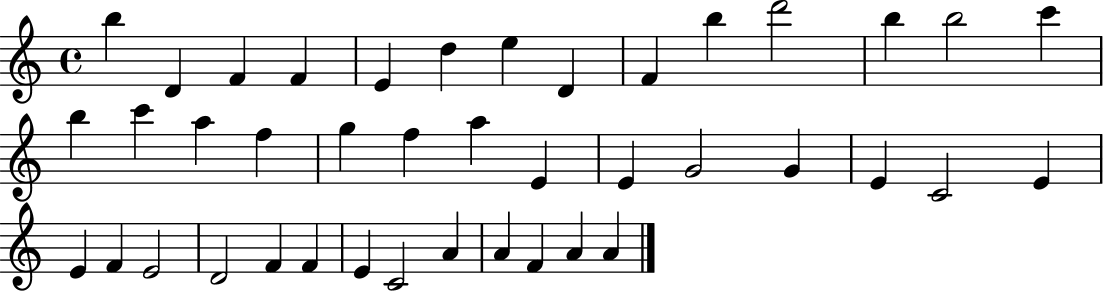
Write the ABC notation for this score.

X:1
T:
M:C
L:1/8
K:C
b2 D2 F2 F2 | E2 d2 e2 D2 | F2 b2 d'4 | b2 b4 c'2 |
b2 c'2 a2 f2 | g2 f2 a2 E2 | E2 G4 G2 | E2 C4 E2 |
E2 F2 E4 | D4 F2 F2 | E2 C4 A2 | A2 F2 A2 A2 |]